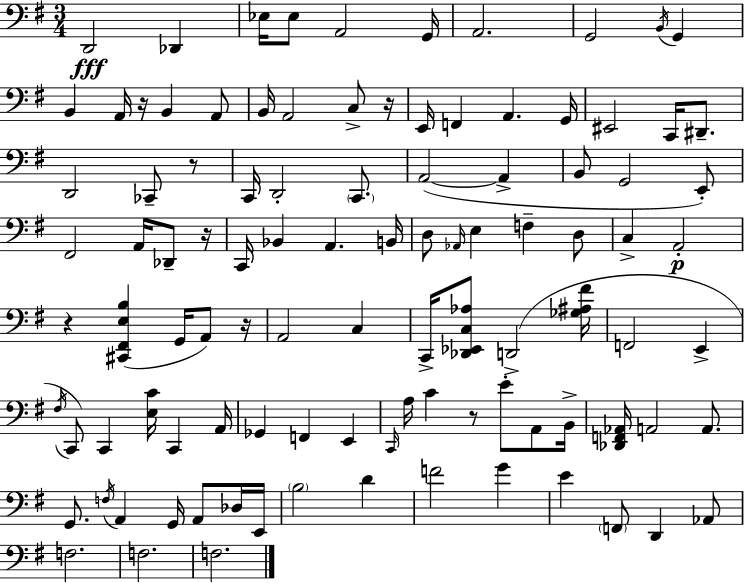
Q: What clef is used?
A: bass